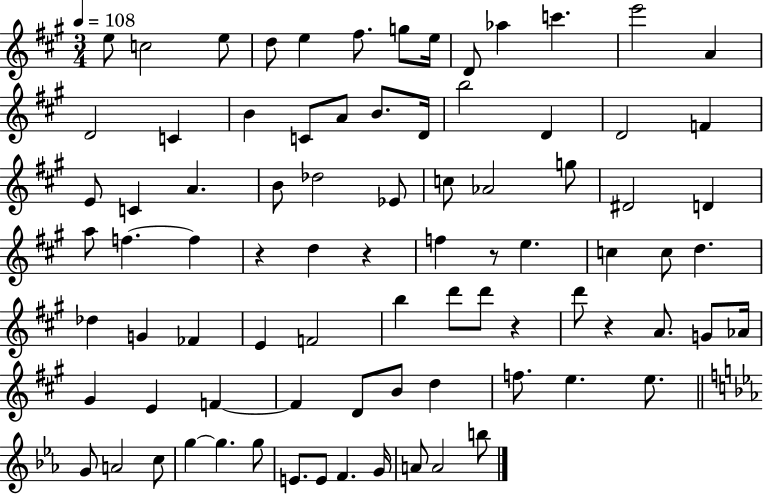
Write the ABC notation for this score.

X:1
T:
M:3/4
L:1/8
Q:1/4=108
K:A
e =c4 e | d e2 f3/2 =g e/2 | D _a2 =c'3 | e'4 A2 |
D4 =C2 | B2 =C A B3/2 D/2 | b4 D2 | D4 =F2 |
E =C2 A3 | B _d4 _E | =c _A4 =g | ^D4 =D2 |
a =f3- =f2 | z2 d2 z2 | =f2 z e3 | =c2 =c d3 |
_d2 =G2 _F2 | E2 =F4 | b2 d' d' z2 | d' z2 A3/2 =G _A/2 |
G2 E2 =F2- | =F2 D B d2 | =f3/2 e3 e3/2 ||
K:Cm
G =A4 c | g2- g3 g | =E3/2 =E F3 G/2 | =A =A4 =b |]